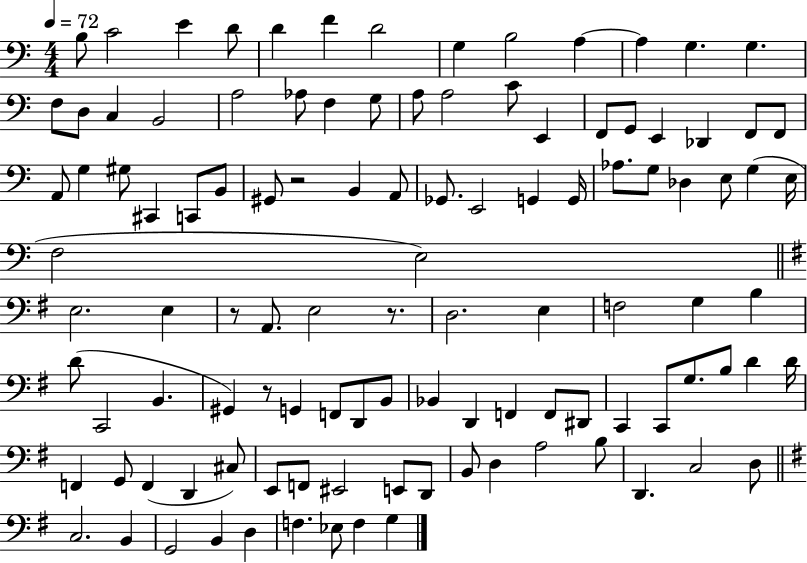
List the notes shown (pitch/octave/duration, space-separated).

B3/e C4/h E4/q D4/e D4/q F4/q D4/h G3/q B3/h A3/q A3/q G3/q. G3/q. F3/e D3/e C3/q B2/h A3/h Ab3/e F3/q G3/e A3/e A3/h C4/e E2/q F2/e G2/e E2/q Db2/q F2/e F2/e A2/e G3/q G#3/e C#2/q C2/e B2/e G#2/e R/h B2/q A2/e Gb2/e. E2/h G2/q G2/s Ab3/e. G3/e Db3/q E3/e G3/q E3/s F3/h E3/h E3/h. E3/q R/e A2/e. E3/h R/e. D3/h. E3/q F3/h G3/q B3/q D4/e C2/h B2/q. G#2/q R/e G2/q F2/e D2/e B2/e Bb2/q D2/q F2/q F2/e D#2/e C2/q C2/e G3/e. B3/e D4/q D4/s F2/q G2/e F2/q D2/q C#3/e E2/e F2/e E#2/h E2/e D2/e B2/e D3/q A3/h B3/e D2/q. C3/h D3/e C3/h. B2/q G2/h B2/q D3/q F3/q. Eb3/e F3/q G3/q